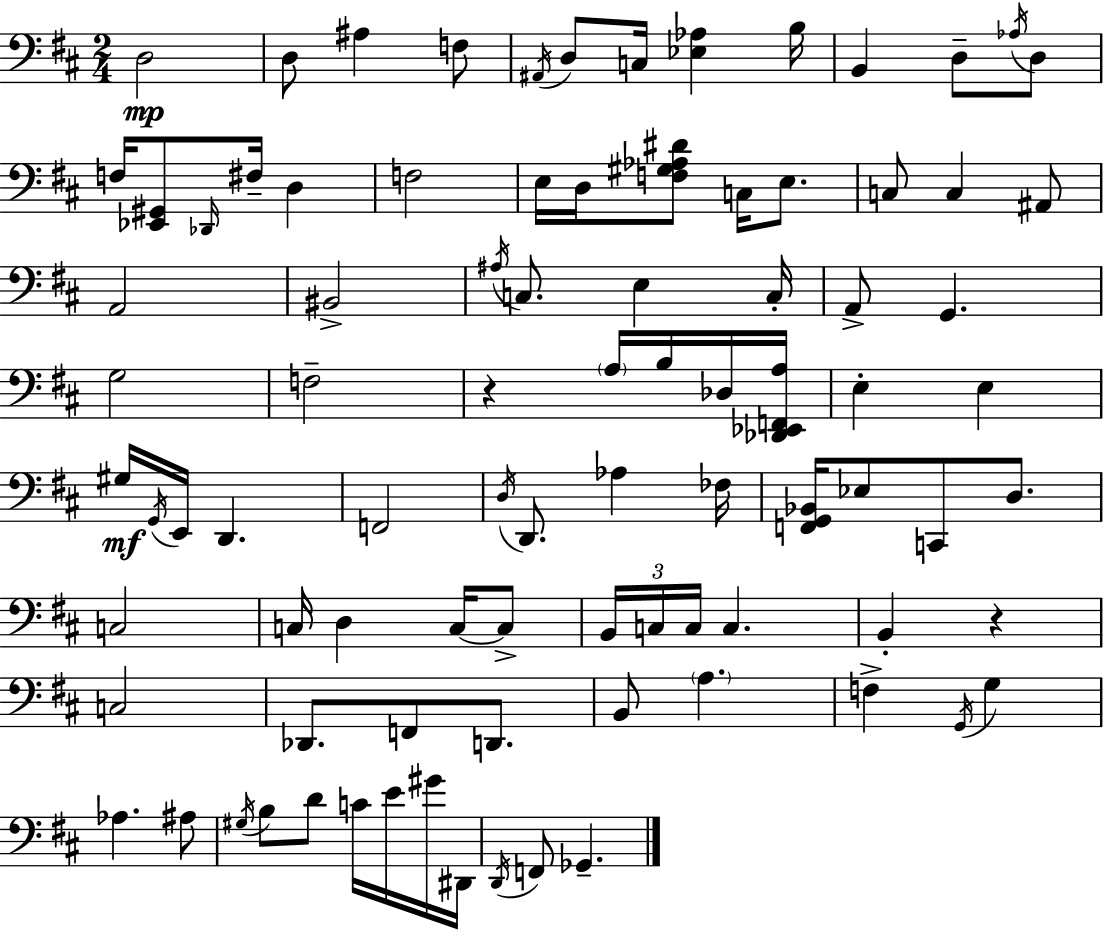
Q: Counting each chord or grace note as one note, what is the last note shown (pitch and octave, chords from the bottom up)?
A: Gb2